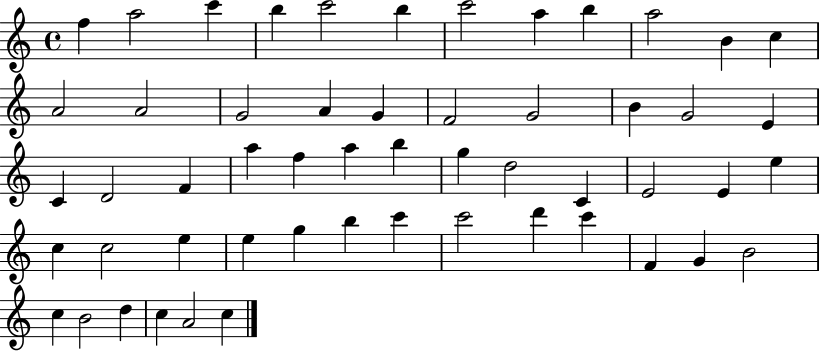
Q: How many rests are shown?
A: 0